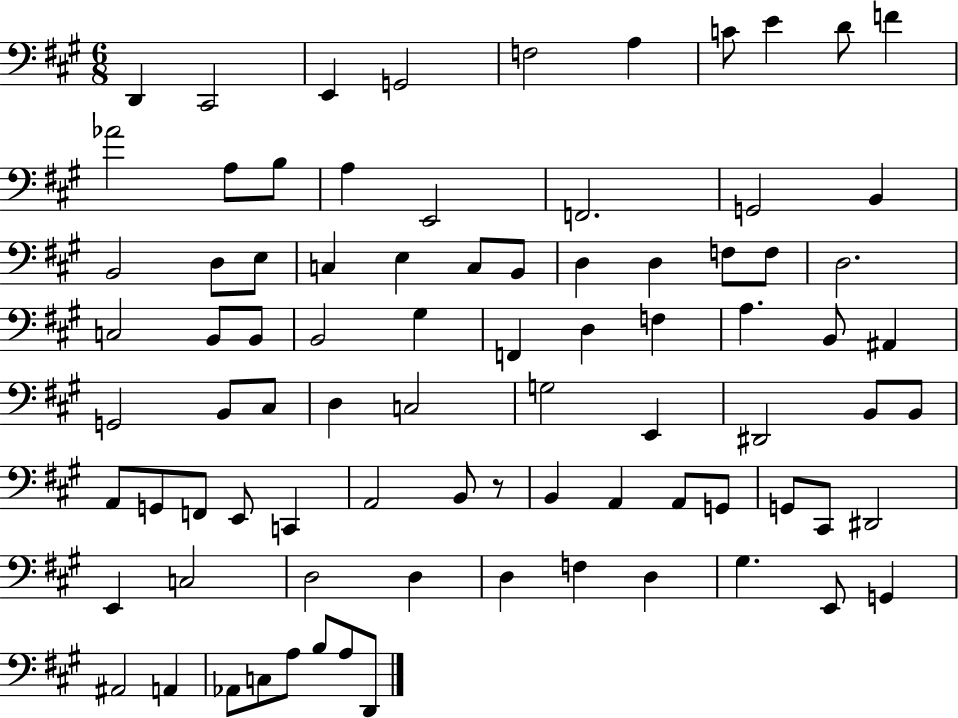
D2/q C#2/h E2/q G2/h F3/h A3/q C4/e E4/q D4/e F4/q Ab4/h A3/e B3/e A3/q E2/h F2/h. G2/h B2/q B2/h D3/e E3/e C3/q E3/q C3/e B2/e D3/q D3/q F3/e F3/e D3/h. C3/h B2/e B2/e B2/h G#3/q F2/q D3/q F3/q A3/q. B2/e A#2/q G2/h B2/e C#3/e D3/q C3/h G3/h E2/q D#2/h B2/e B2/e A2/e G2/e F2/e E2/e C2/q A2/h B2/e R/e B2/q A2/q A2/e G2/e G2/e C#2/e D#2/h E2/q C3/h D3/h D3/q D3/q F3/q D3/q G#3/q. E2/e G2/q A#2/h A2/q Ab2/e C3/e A3/e B3/e A3/e D2/e